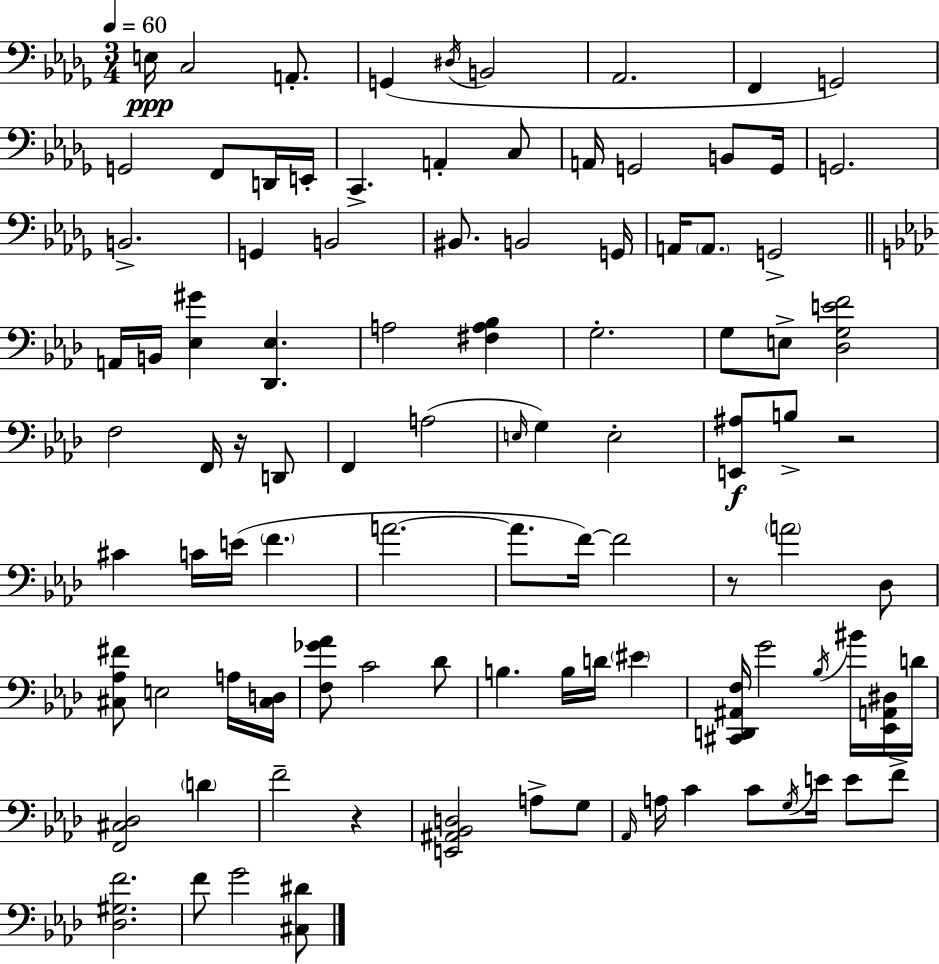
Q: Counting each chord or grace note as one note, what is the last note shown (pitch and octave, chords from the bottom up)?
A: [C#3,D#4]